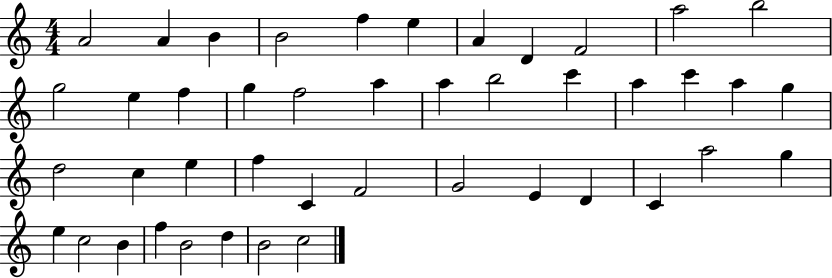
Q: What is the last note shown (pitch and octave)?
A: C5